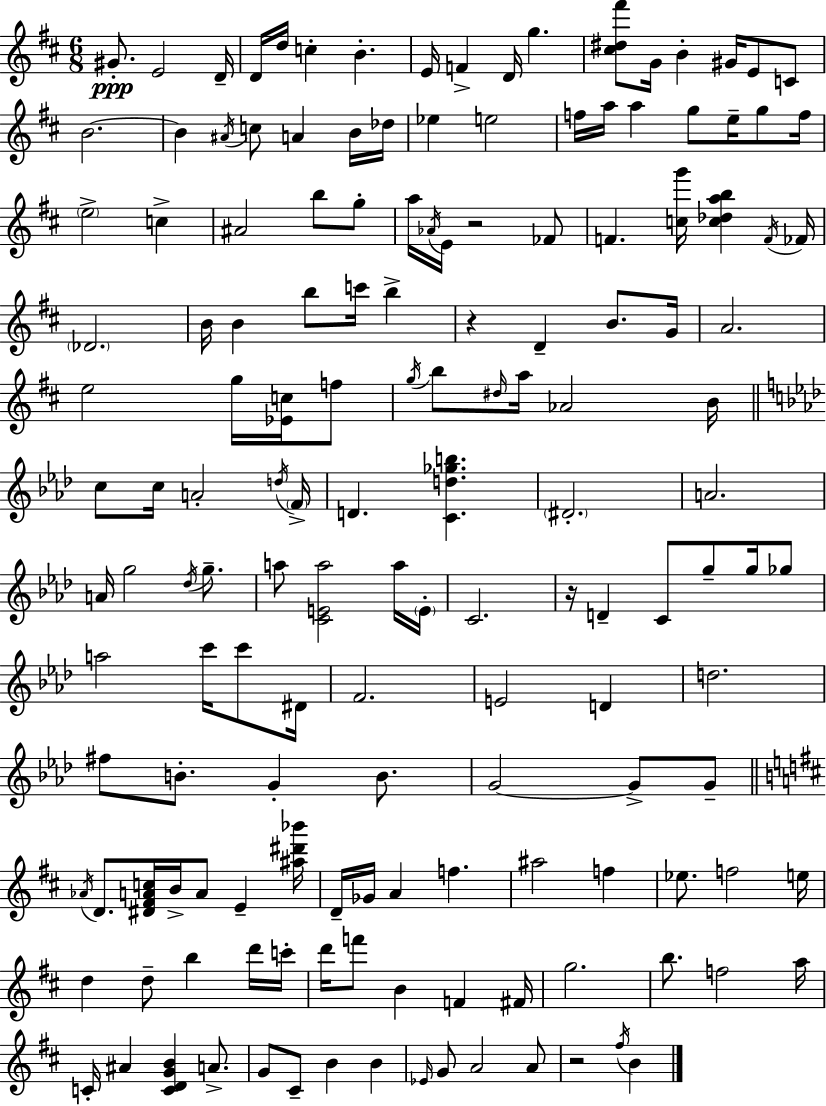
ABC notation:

X:1
T:
M:6/8
L:1/8
K:D
!ppp!.^G3/2 E4 !tenuto!D/2 | D/2 d/2 .=c2 .B3 | E/2 !accent!=F2 D/2 g3 | [c^df'] G/2 .B2 ^G/2 E =C |
B6- | B2 {/^A/2} =c =A2 B/2 _d/2 | _e2 =e4 | =f/2 a/2 a2 g !tenuto!e/2 g =f/2 |
!accent!e4 !accent!=c2 | ^A4 b .g | a/2 {/_A/2} E/2 z4 _F | =F3 [=cg']/2 [=c_dab]2 {/=F/2} _F/2 |
_D6 | B/2 B2 b =c'/2 !accent!b2 | z2 !tenuto!D2 B3/2 G/2 | A6 |
e4 g/2 [_E=c]/2 =f | {/g/2} b {^d/2} a/2 _A4 B/2 ||
K:Ab
c c/2 .=A4 {/=d/2} !accent!F/2 | =D3 [C=d_g=b]3 | .^D6 | =A6 |
=A/2 g4 {/d/2} !tenuto!g3/2 | =a [C=E=a]4 =a/2 .=E/2 | C6 | z/2 !tenuto!=D2 C !tenuto!g g/2 _g |
=a4 c'/2 c' ^D/2 | F6 | =E4 =D2 | =d6 |
^f .=B3/2 .G2 =B3/2 | G4- !accent!G !tenuto!G ||
K:Bm
{/_A/2} D3/2 [^DF=A=c]/2 !accent!B/2 =A !tenuto!E2 [^a^d'_b']/2 | !tenuto!D/2 _G/2 A2 =f3 | ^a4 =f2 | _e3/2 =f4 =e/2 |
d2 !tenuto!d b2 d'/2 .=c'/2 | d'/2 =f' B2 =F2 ^F/2 | g6 | b3/2 =f4 a/2 |
.=C/2 ^A2 [=CDGB]2 !accent!=A3/2 | G !tenuto!C B2 B2 | {_E/2} G A4 A | z4 {/f/2} B2 |]